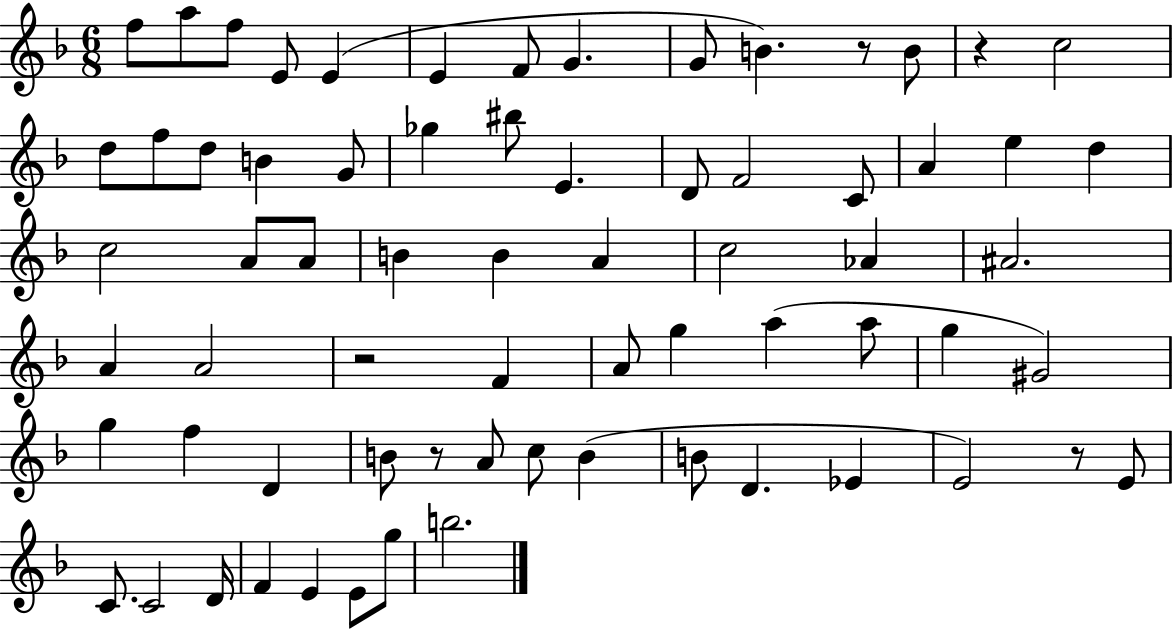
X:1
T:
M:6/8
L:1/8
K:F
f a f E (E2 | E2 F G3 | G =B3) z =B | z2 c4 |
d f d =B2 G | _g2 ^b E3 | D F4 C | A2 e2 d2 |
c4 A A | =B2 =B2 A2 | c4 _A2 | ^A6 |
A2 A4 | z4 F2 | A g2 (a2 a | g2 ^G4) |
g2 f2 D2 | =B z A c (=B2 | =B D3 _E2 | E4) z E |
C3/2 C4 D/2 | F2 E2 E g | =b6 |]